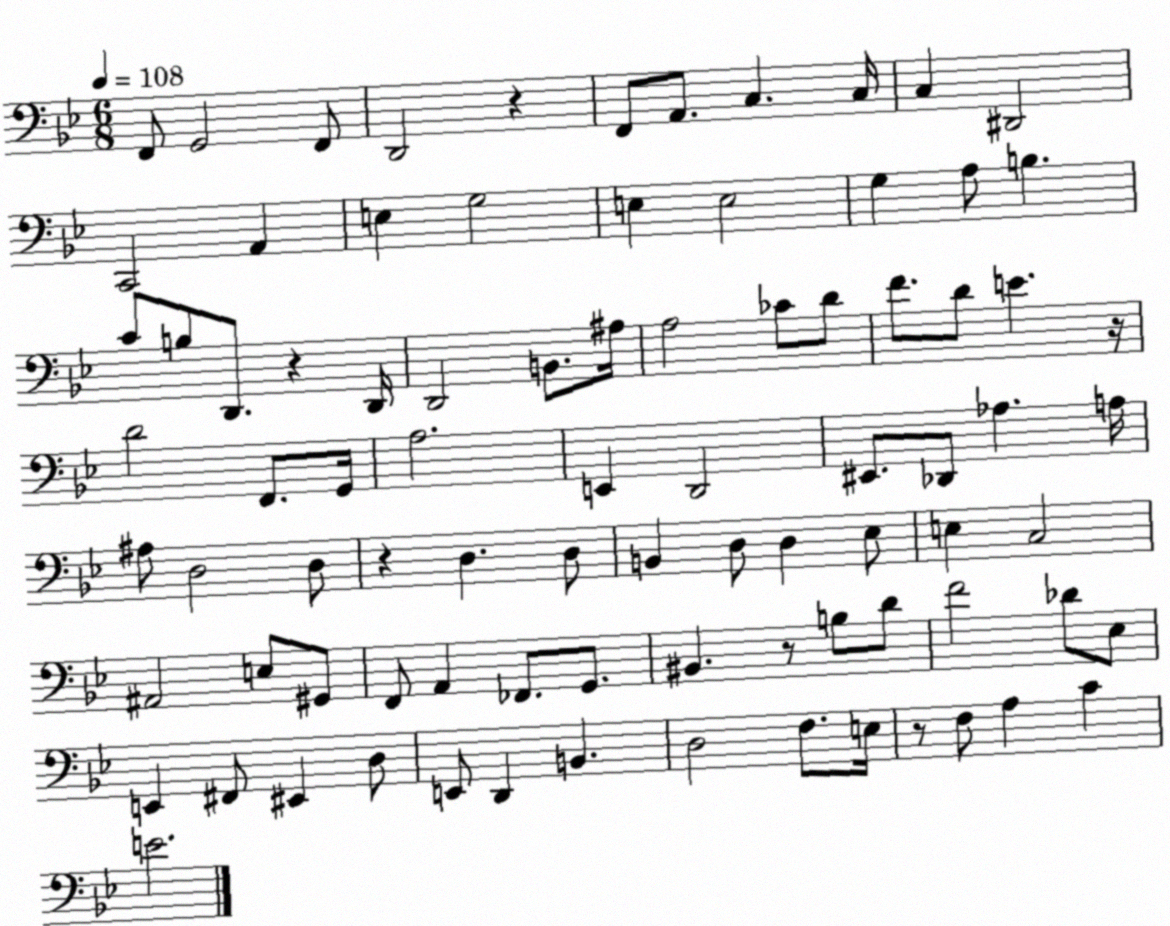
X:1
T:
M:6/8
L:1/8
Q:1/4=108
K:Bb clef=bass
F,, G,,4 F,, | D,,4 z2 | F,, A,,3/2 C,3 C,/2 | C,2 ^D,,4 |
C,,4 A,,2 | =E,2 G,4 | =E,2 =E,4 | G,2 A, =B,3 |
C =B, D,,3/2 z2 D,,/2 | D,,4 =B,,3/2 ^A,/2 | A,4 _C D | F3/2 D =E3 z/2 |
D4 F,,3/2 G,,/2 | A,6 | =E,,2 D,,4 | ^E,,3/2 _D,, _A,3 =A,/2 |
^A, D,4 D, | z2 D,3 D, | =B,,2 D, D,2 E, | =E,2 C,4 |
^A,,4 =E, ^G,, | F,, A,,2 _F,,3/2 G,,3/2 | ^B,,3 z =B, D | F4 _D E, |
=E,,2 ^F,, ^E,,2 D, | =E,, D,,2 =B,,3 | D,4 F,3/2 =E,/2 | z F, A,2 C2 |
=E6 |]